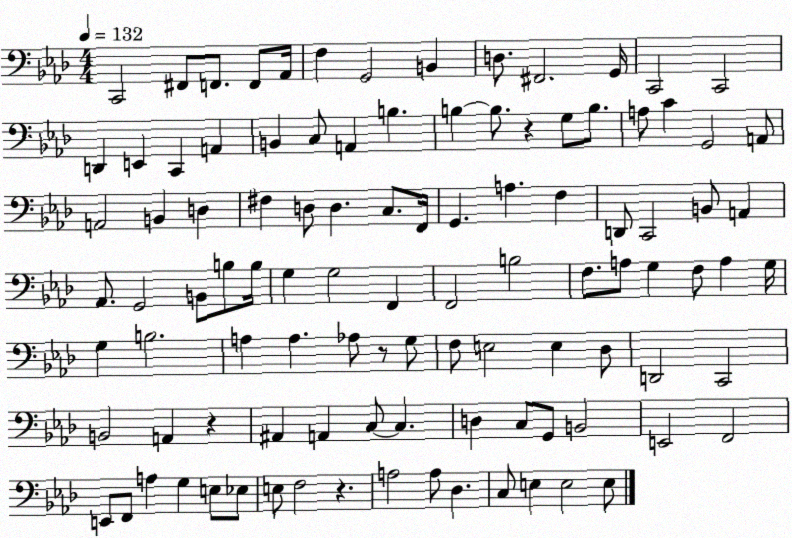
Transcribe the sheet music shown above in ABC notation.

X:1
T:
M:4/4
L:1/8
Q:1/4=132
K:Ab clef=bass
C,,4 ^F,, =F,,3/2 =F,, A,,/2 | F,2 G,,4 =B,,2 | =D,3/2 ^F,,6 G,,/2 | C,,4 C,,4 |
=D,,2 =E,,2 C,,2 =A,,2 | =B,,2 C, =A,,2 =B,3 | =B,2- =B,3/2 z2 G, =B,3/2 | =A, C2 G,,4 =A,, |
=A,,4 =B,,2 =D,2 | ^F,2 =D, =D,3 C,3/2 =F,,/2 | G,,3 =A,3 F,2 | =D,, C,,4 =B,, =A,,2 |
A,,3/2 G,,4 =B,, =B, =B,/2 | G,2 G,4 F,,2 | F,,4 =B,4 | F,3/2 =A, G,2 F, =A,2 G,/2 |
G,2 =B,6 | =A,2 =A,3 _A, z G, | F, =E,4 =E,2 D, | =D,,4 C,,4 |
=B,,4 =A,,2 z2 | ^A,,2 =A,,2 C,- C,3 | =D,2 C, G,, =B,,4 | =E,,4 F,,4 |
=E,, F,, =A,2 G,2 =E, _E, | =E, F,4 z3 | =A,4 =A, D,3 | C, =E,2 =E,4 =E, |]